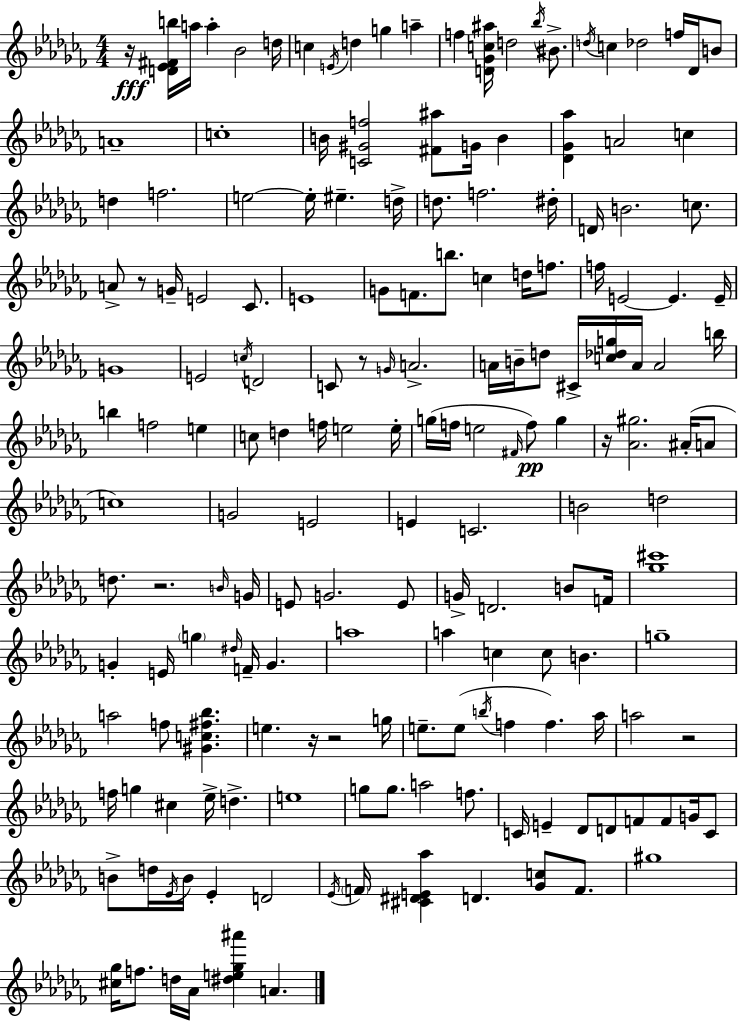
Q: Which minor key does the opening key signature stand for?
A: Ab minor